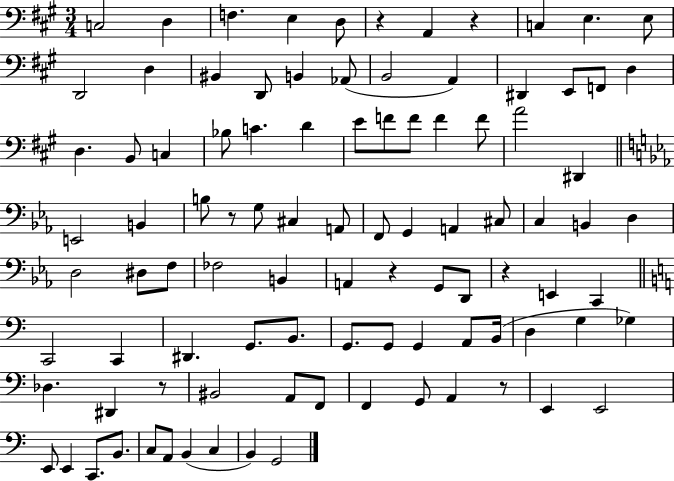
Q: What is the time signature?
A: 3/4